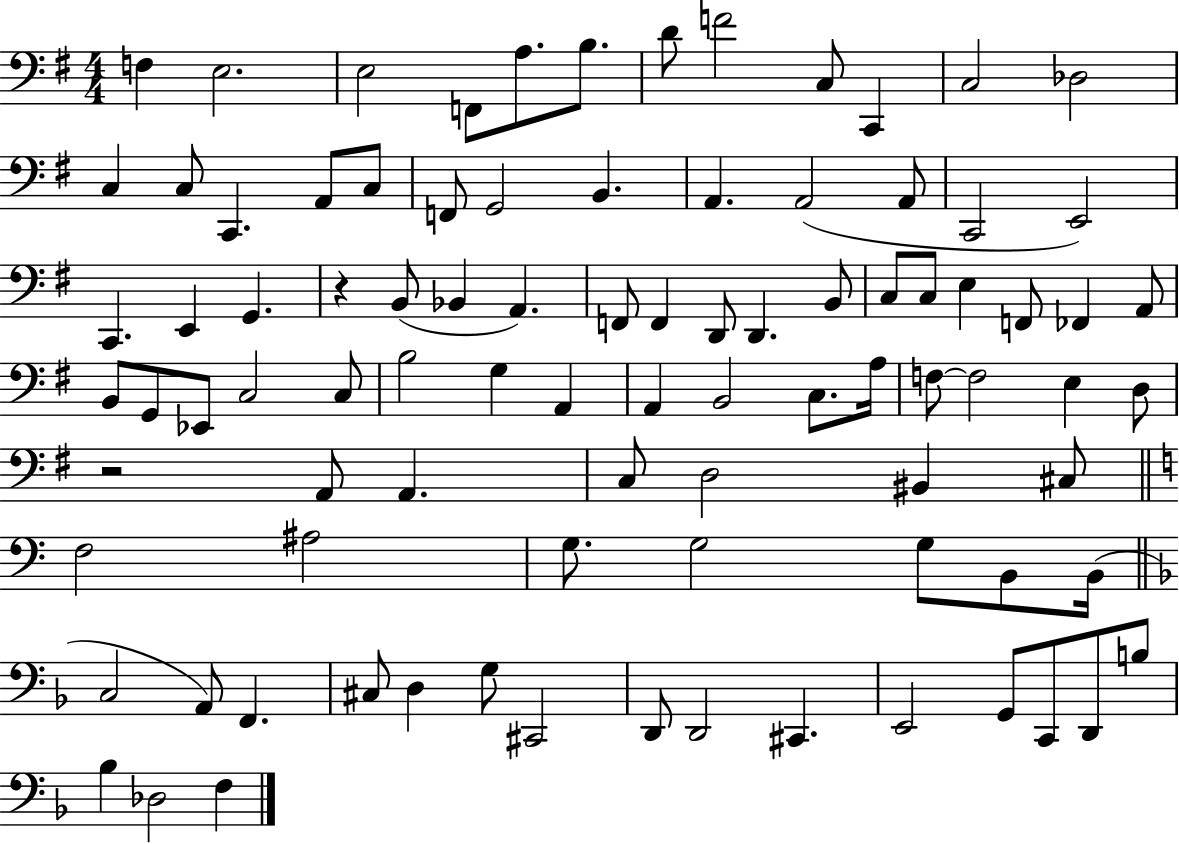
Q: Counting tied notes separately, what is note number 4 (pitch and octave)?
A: F2